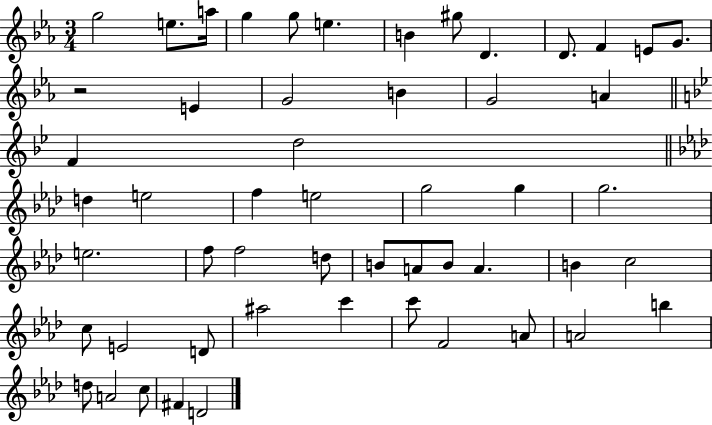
{
  \clef treble
  \numericTimeSignature
  \time 3/4
  \key ees \major
  g''2 e''8. a''16 | g''4 g''8 e''4. | b'4 gis''8 d'4. | d'8. f'4 e'8 g'8. | \break r2 e'4 | g'2 b'4 | g'2 a'4 | \bar "||" \break \key bes \major f'4 d''2 | \bar "||" \break \key f \minor d''4 e''2 | f''4 e''2 | g''2 g''4 | g''2. | \break e''2. | f''8 f''2 d''8 | b'8 a'8 b'8 a'4. | b'4 c''2 | \break c''8 e'2 d'8 | ais''2 c'''4 | c'''8 f'2 a'8 | a'2 b''4 | \break d''8 a'2 c''8 | fis'4 d'2 | \bar "|."
}